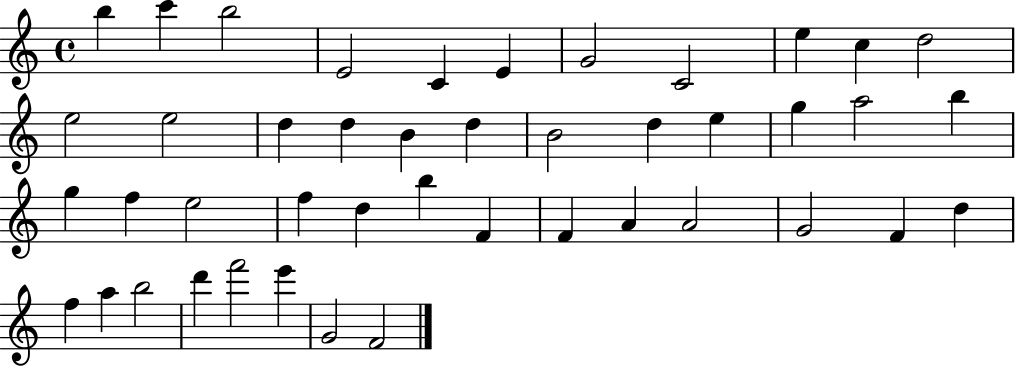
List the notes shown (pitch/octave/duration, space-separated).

B5/q C6/q B5/h E4/h C4/q E4/q G4/h C4/h E5/q C5/q D5/h E5/h E5/h D5/q D5/q B4/q D5/q B4/h D5/q E5/q G5/q A5/h B5/q G5/q F5/q E5/h F5/q D5/q B5/q F4/q F4/q A4/q A4/h G4/h F4/q D5/q F5/q A5/q B5/h D6/q F6/h E6/q G4/h F4/h